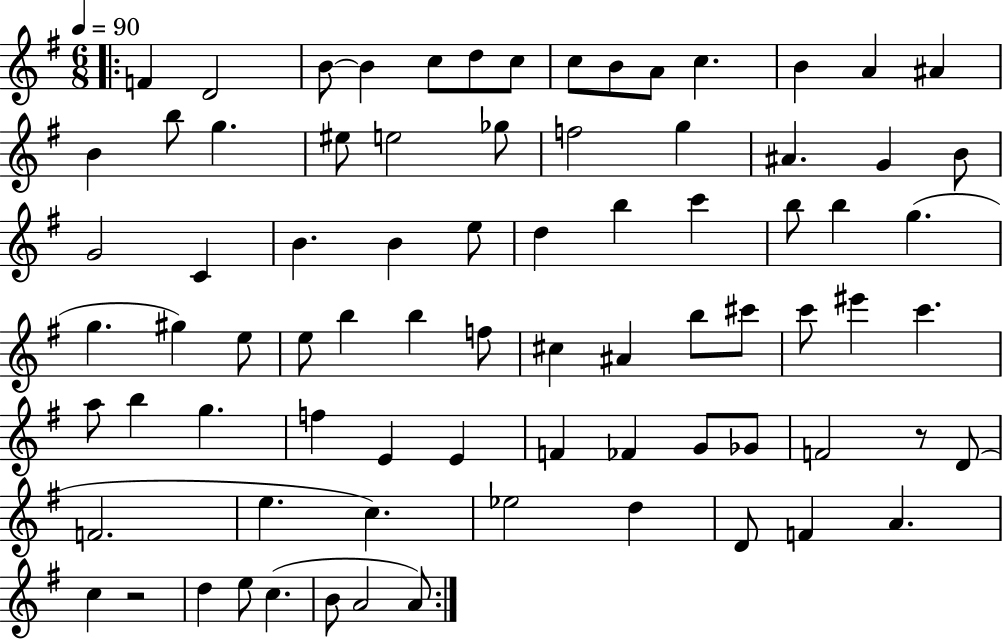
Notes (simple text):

F4/q D4/h B4/e B4/q C5/e D5/e C5/e C5/e B4/e A4/e C5/q. B4/q A4/q A#4/q B4/q B5/e G5/q. E#5/e E5/h Gb5/e F5/h G5/q A#4/q. G4/q B4/e G4/h C4/q B4/q. B4/q E5/e D5/q B5/q C6/q B5/e B5/q G5/q. G5/q. G#5/q E5/e E5/e B5/q B5/q F5/e C#5/q A#4/q B5/e C#6/e C6/e E#6/q C6/q. A5/e B5/q G5/q. F5/q E4/q E4/q F4/q Fb4/q G4/e Gb4/e F4/h R/e D4/e F4/h. E5/q. C5/q. Eb5/h D5/q D4/e F4/q A4/q. C5/q R/h D5/q E5/e C5/q. B4/e A4/h A4/e